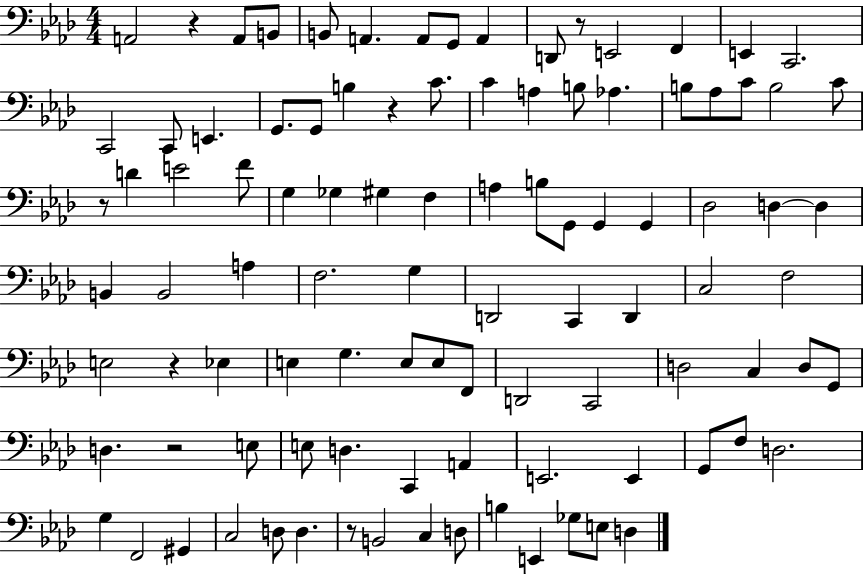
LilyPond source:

{
  \clef bass
  \numericTimeSignature
  \time 4/4
  \key aes \major
  a,2 r4 a,8 b,8 | b,8 a,4. a,8 g,8 a,4 | d,8 r8 e,2 f,4 | e,4 c,2. | \break c,2 c,8 e,4. | g,8. g,8 b4 r4 c'8. | c'4 a4 b8 aes4. | b8 aes8 c'8 b2 c'8 | \break r8 d'4 e'2 f'8 | g4 ges4 gis4 f4 | a4 b8 g,8 g,4 g,4 | des2 d4~ d4 | \break b,4 b,2 a4 | f2. g4 | d,2 c,4 d,4 | c2 f2 | \break e2 r4 ees4 | e4 g4. e8 e8 f,8 | d,2 c,2 | d2 c4 d8 g,8 | \break d4. r2 e8 | e8 d4. c,4 a,4 | e,2. e,4 | g,8 f8 d2. | \break g4 f,2 gis,4 | c2 d8 d4. | r8 b,2 c4 d8 | b4 e,4 ges8 e8 d4 | \break \bar "|."
}